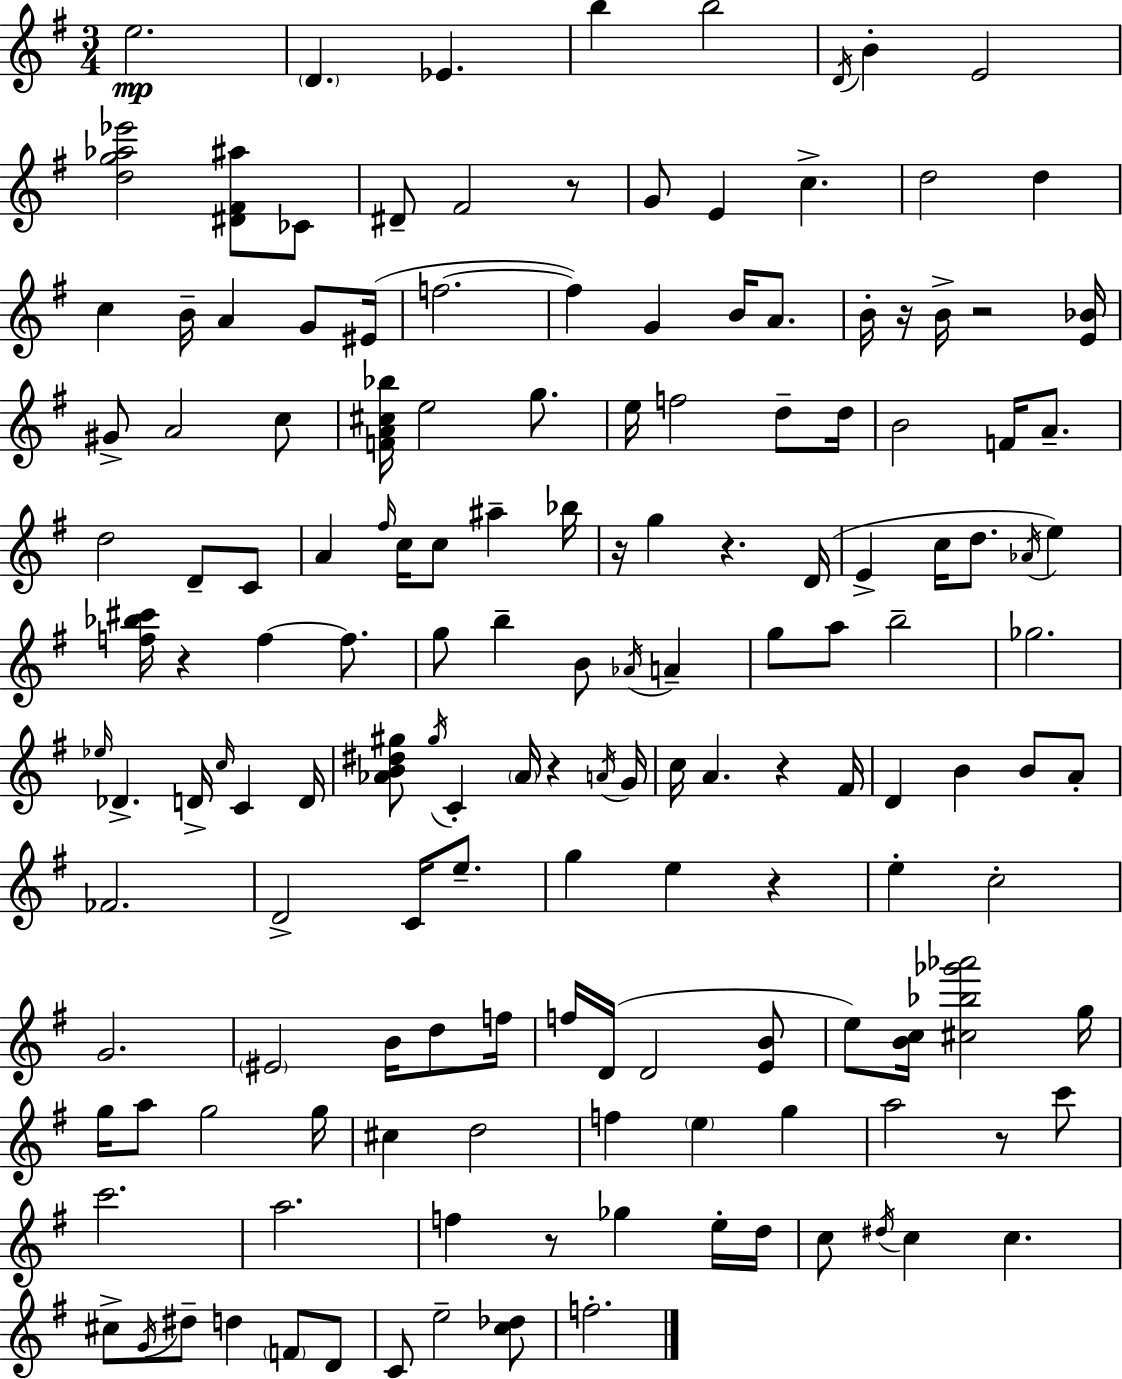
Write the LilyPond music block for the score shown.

{
  \clef treble
  \numericTimeSignature
  \time 3/4
  \key g \major
  e''2.\mp | \parenthesize d'4. ees'4. | b''4 b''2 | \acciaccatura { d'16 } b'4-. e'2 | \break <d'' g'' aes'' ees'''>2 <dis' fis' ais''>8 ces'8 | dis'8-- fis'2 r8 | g'8 e'4 c''4.-> | d''2 d''4 | \break c''4 b'16-- a'4 g'8 eis'16( | f''2.~ | f''4) g'4 b'16 a'8. | b'16-. r16 b'16-> r2 <e' bes'>16 | \break gis'8-> a'2 c''8 | <f' a' cis'' bes''>16 e''2 g''8. | e''16 f''2 d''8-- d''16 | b'2 f'16 a'8.-- | \break d''2 d'8-- c'8 | a'4 \grace { fis''16 } c''16 c''8 ais''4-- bes''16 | r16 g''4 r4. d'16( | e'4-> c''16 d''8. \acciaccatura { aes'16 } e''4) | \break <f'' bes'' cis'''>16 r4 f''4~ f''8. | g''8 b''4-- b'8 \acciaccatura { aes'16 } a'4-- | g''8 a''8 b''2-- | ges''2. | \break \grace { ees''16 } des'4.-> d'16-> \grace { c''16 } c'4 d'16 | <aes' b' dis'' gis''>8 \acciaccatura { gis''16 } c'4-. \parenthesize aes'16 r4 \acciaccatura { a'16 } g'16 | c''16 a'4. r4 fis'16 | d'4 b'4 b'8 a'8-. | \break fes'2. | d'2-> c'16 e''8.-- | g''4 e''4 r4 | e''4-. c''2-. | \break g'2. | \parenthesize eis'2 b'16 d''8 f''16 | f''16 d'16( d'2 <e' b'>8 | e''8) <b' c''>16 <cis'' bes'' ges''' aes'''>2 g''16 | \break g''16 a''8 g''2 g''16 | cis''4 d''2 | f''4 \parenthesize e''4 g''4 | a''2 r8 c'''8 | \break c'''2. | a''2. | f''4 r8 ges''4 e''16-. d''16 | c''8 \acciaccatura { dis''16 } c''4 c''4. | \break cis''8-> \acciaccatura { g'16 } dis''8-- d''4 \parenthesize f'8 d'8 | c'8 e''2-- <c'' des''>8 | f''2.-. | \bar "|."
}